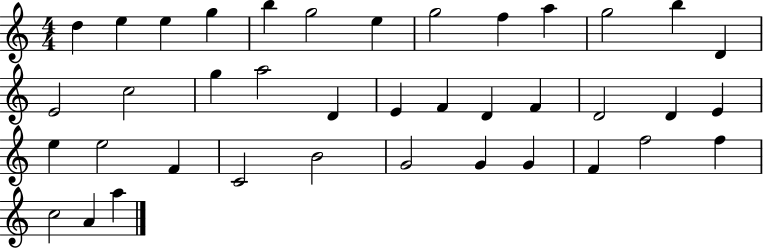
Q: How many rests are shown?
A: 0